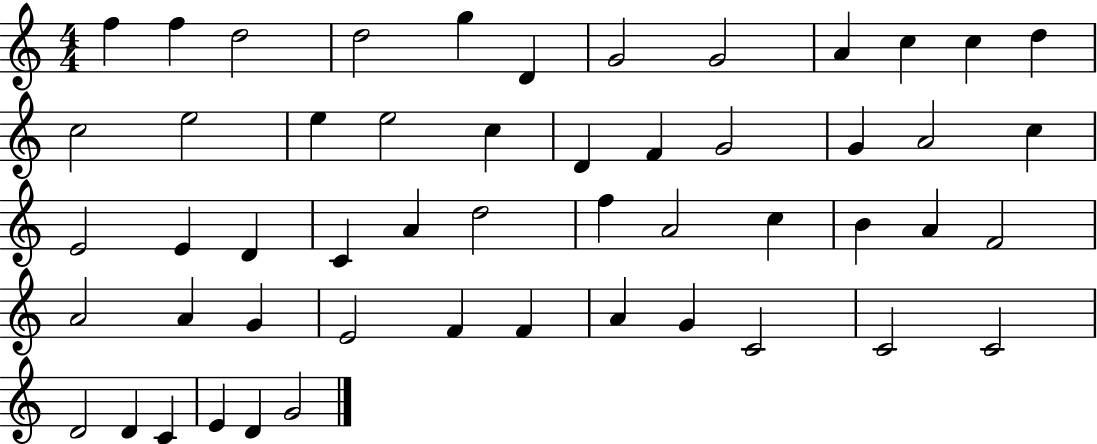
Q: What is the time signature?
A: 4/4